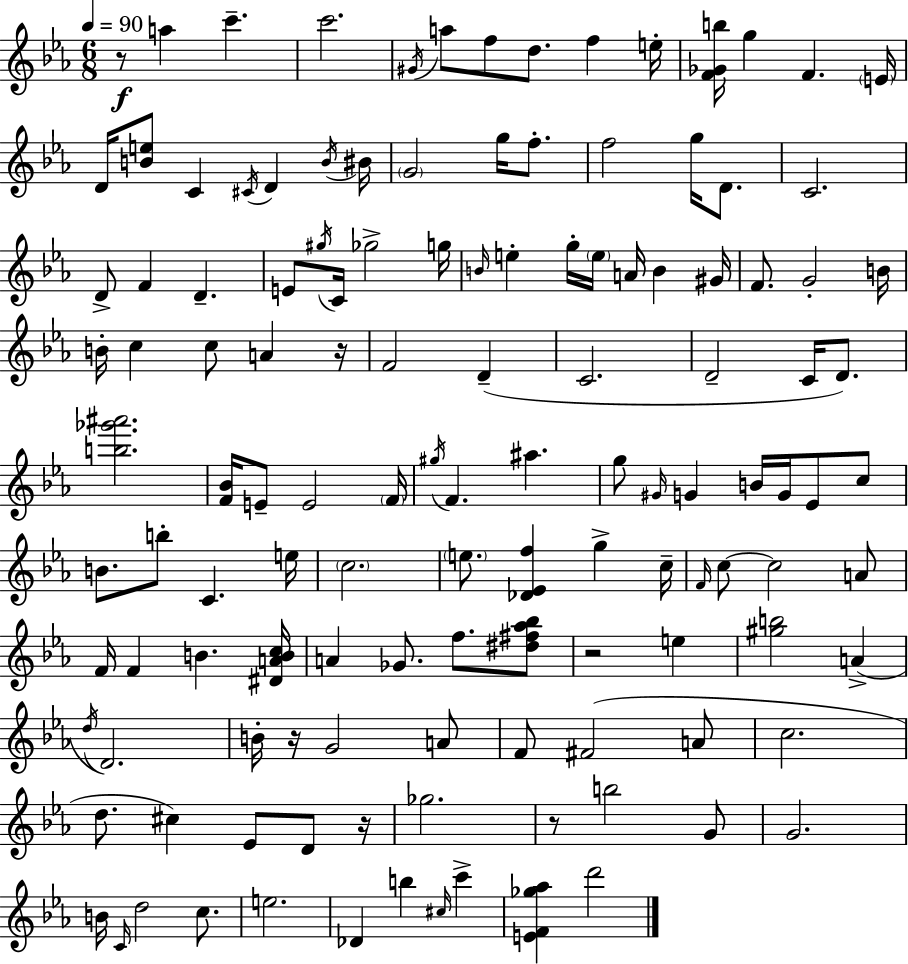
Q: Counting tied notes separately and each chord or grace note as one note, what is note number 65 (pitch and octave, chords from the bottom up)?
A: G#4